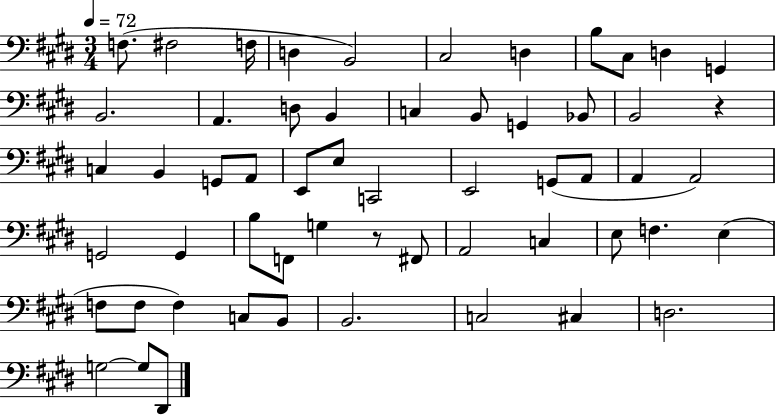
F3/e. F#3/h F3/s D3/q B2/h C#3/h D3/q B3/e C#3/e D3/q G2/q B2/h. A2/q. D3/e B2/q C3/q B2/e G2/q Bb2/e B2/h R/q C3/q B2/q G2/e A2/e E2/e E3/e C2/h E2/h G2/e A2/e A2/q A2/h G2/h G2/q B3/e F2/e G3/q R/e F#2/e A2/h C3/q E3/e F3/q. E3/q F3/e F3/e F3/q C3/e B2/e B2/h. C3/h C#3/q D3/h. G3/h G3/e D#2/e